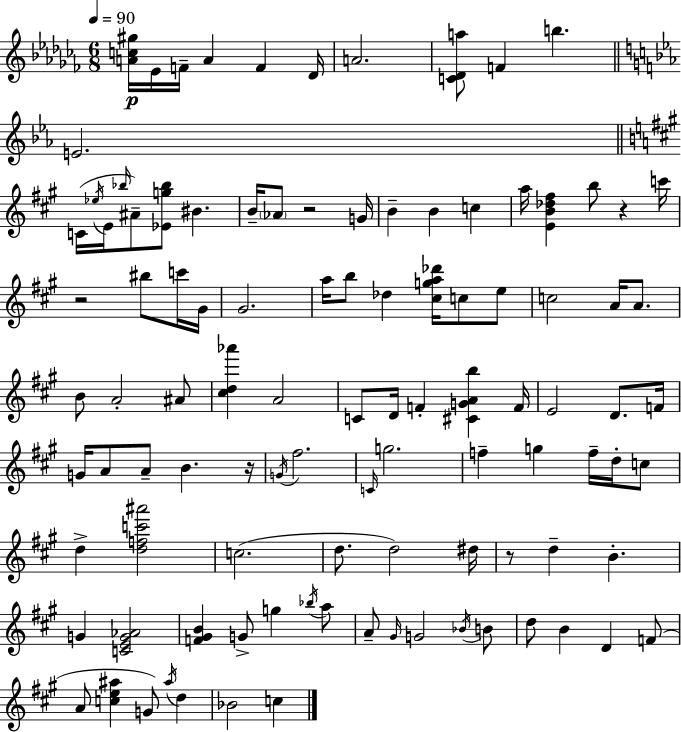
[A4,C5,G#5]/s Eb4/s F4/s A4/q F4/q Db4/s A4/h. [C4,Db4,A5]/e F4/q B5/q. E4/h. C4/s {Eb5/s} E4/s {Bb5/s} A#4/e [Eb4,G5,Bb5]/e B#4/q. B4/s Ab4/e R/h G4/s B4/q B4/q C5/q A5/s [E4,B4,Db5,F#5]/q B5/e R/q C6/s R/h B#5/e C6/s G#4/s G#4/h. A5/s B5/e Db5/q [C#5,G5,A5,Db6]/s C5/e E5/e C5/h A4/s A4/e. B4/e A4/h A#4/e [C#5,D5,Ab6]/q A4/h C4/e D4/s F4/q [C#4,G4,A4,B5]/q F4/s E4/h D4/e. F4/s G4/s A4/e A4/e B4/q. R/s {G4/s} F#5/h. {C4/s} G5/h. F5/q G5/q F5/s D5/s C5/e D5/q [D5,F5,C6,A#6]/h C5/h. D5/e. D5/h D#5/s R/e D5/q B4/q. G4/q [C4,E4,G4,Ab4]/h [F4,G#4,B4]/q G4/e G5/q {Bb5/s} A5/e A4/e {G#4/s} G4/h {Bb4/s} B4/e D5/e B4/q D4/q F4/e A4/e [C5,E5,A#5]/q G4/e {A#5/s} D5/q Bb4/h C5/q